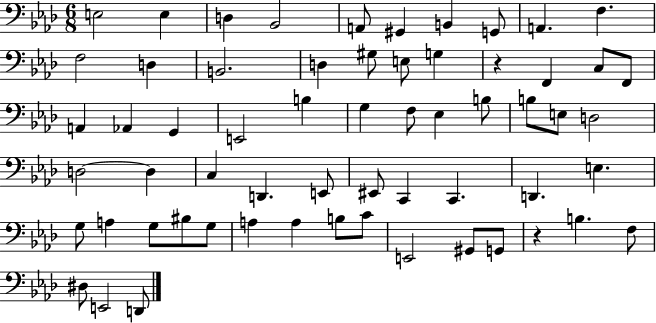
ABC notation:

X:1
T:
M:6/8
L:1/8
K:Ab clef=bass
=E,4 =E,2 | =D,2 B,,4 | =A,, ^G,,2 =B,,2 =G,, | =A,,3 F,3 |
F,4 =D,2 | =B,,6 | =D,2 ^G, =E, =G,2 | z2 F,,2 C, F,, |
=A,,2 _A,,2 G,,2 | =E,,4 =B,2 | G,2 F, E,2 =B, | =B, =E, =D,4 |
=D,4- =D,2 | C,2 =D,,3 =E,, | ^E,, C,,2 C,,3 | =D,,3 =E,3 |
G, =A,2 G, ^B, G, | =A,2 =A,2 =B, C | =E,,4 ^G,, =G,, | z2 =B,3 F, |
^D, =E,,4 =D,, |]